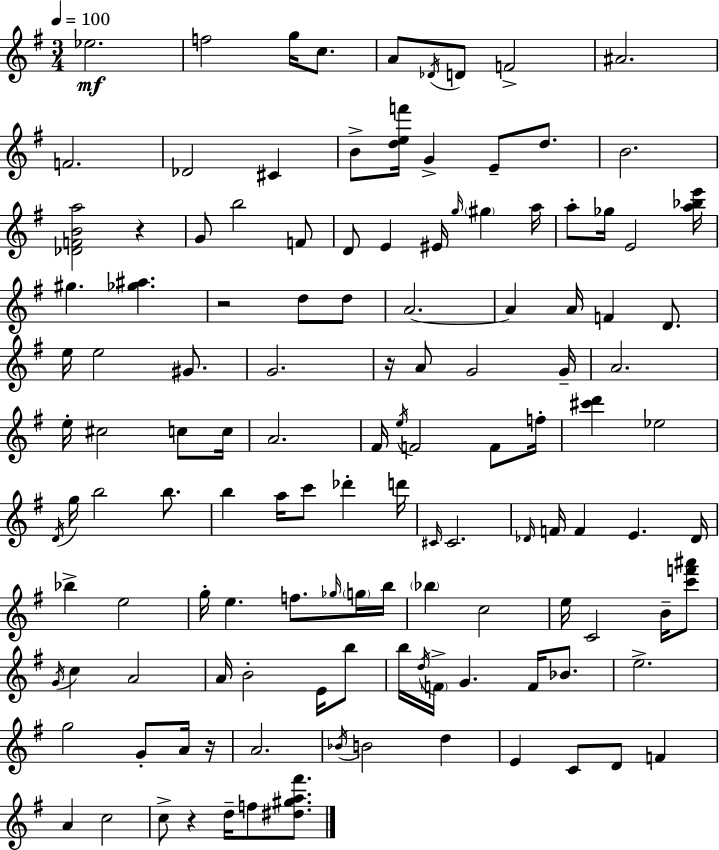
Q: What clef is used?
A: treble